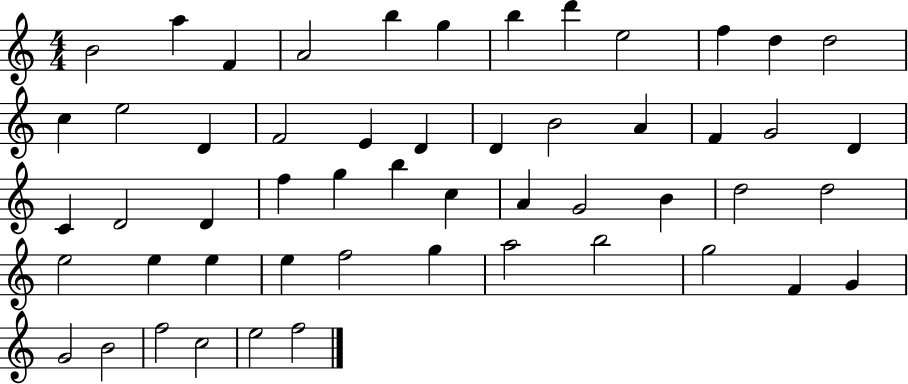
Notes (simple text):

B4/h A5/q F4/q A4/h B5/q G5/q B5/q D6/q E5/h F5/q D5/q D5/h C5/q E5/h D4/q F4/h E4/q D4/q D4/q B4/h A4/q F4/q G4/h D4/q C4/q D4/h D4/q F5/q G5/q B5/q C5/q A4/q G4/h B4/q D5/h D5/h E5/h E5/q E5/q E5/q F5/h G5/q A5/h B5/h G5/h F4/q G4/q G4/h B4/h F5/h C5/h E5/h F5/h